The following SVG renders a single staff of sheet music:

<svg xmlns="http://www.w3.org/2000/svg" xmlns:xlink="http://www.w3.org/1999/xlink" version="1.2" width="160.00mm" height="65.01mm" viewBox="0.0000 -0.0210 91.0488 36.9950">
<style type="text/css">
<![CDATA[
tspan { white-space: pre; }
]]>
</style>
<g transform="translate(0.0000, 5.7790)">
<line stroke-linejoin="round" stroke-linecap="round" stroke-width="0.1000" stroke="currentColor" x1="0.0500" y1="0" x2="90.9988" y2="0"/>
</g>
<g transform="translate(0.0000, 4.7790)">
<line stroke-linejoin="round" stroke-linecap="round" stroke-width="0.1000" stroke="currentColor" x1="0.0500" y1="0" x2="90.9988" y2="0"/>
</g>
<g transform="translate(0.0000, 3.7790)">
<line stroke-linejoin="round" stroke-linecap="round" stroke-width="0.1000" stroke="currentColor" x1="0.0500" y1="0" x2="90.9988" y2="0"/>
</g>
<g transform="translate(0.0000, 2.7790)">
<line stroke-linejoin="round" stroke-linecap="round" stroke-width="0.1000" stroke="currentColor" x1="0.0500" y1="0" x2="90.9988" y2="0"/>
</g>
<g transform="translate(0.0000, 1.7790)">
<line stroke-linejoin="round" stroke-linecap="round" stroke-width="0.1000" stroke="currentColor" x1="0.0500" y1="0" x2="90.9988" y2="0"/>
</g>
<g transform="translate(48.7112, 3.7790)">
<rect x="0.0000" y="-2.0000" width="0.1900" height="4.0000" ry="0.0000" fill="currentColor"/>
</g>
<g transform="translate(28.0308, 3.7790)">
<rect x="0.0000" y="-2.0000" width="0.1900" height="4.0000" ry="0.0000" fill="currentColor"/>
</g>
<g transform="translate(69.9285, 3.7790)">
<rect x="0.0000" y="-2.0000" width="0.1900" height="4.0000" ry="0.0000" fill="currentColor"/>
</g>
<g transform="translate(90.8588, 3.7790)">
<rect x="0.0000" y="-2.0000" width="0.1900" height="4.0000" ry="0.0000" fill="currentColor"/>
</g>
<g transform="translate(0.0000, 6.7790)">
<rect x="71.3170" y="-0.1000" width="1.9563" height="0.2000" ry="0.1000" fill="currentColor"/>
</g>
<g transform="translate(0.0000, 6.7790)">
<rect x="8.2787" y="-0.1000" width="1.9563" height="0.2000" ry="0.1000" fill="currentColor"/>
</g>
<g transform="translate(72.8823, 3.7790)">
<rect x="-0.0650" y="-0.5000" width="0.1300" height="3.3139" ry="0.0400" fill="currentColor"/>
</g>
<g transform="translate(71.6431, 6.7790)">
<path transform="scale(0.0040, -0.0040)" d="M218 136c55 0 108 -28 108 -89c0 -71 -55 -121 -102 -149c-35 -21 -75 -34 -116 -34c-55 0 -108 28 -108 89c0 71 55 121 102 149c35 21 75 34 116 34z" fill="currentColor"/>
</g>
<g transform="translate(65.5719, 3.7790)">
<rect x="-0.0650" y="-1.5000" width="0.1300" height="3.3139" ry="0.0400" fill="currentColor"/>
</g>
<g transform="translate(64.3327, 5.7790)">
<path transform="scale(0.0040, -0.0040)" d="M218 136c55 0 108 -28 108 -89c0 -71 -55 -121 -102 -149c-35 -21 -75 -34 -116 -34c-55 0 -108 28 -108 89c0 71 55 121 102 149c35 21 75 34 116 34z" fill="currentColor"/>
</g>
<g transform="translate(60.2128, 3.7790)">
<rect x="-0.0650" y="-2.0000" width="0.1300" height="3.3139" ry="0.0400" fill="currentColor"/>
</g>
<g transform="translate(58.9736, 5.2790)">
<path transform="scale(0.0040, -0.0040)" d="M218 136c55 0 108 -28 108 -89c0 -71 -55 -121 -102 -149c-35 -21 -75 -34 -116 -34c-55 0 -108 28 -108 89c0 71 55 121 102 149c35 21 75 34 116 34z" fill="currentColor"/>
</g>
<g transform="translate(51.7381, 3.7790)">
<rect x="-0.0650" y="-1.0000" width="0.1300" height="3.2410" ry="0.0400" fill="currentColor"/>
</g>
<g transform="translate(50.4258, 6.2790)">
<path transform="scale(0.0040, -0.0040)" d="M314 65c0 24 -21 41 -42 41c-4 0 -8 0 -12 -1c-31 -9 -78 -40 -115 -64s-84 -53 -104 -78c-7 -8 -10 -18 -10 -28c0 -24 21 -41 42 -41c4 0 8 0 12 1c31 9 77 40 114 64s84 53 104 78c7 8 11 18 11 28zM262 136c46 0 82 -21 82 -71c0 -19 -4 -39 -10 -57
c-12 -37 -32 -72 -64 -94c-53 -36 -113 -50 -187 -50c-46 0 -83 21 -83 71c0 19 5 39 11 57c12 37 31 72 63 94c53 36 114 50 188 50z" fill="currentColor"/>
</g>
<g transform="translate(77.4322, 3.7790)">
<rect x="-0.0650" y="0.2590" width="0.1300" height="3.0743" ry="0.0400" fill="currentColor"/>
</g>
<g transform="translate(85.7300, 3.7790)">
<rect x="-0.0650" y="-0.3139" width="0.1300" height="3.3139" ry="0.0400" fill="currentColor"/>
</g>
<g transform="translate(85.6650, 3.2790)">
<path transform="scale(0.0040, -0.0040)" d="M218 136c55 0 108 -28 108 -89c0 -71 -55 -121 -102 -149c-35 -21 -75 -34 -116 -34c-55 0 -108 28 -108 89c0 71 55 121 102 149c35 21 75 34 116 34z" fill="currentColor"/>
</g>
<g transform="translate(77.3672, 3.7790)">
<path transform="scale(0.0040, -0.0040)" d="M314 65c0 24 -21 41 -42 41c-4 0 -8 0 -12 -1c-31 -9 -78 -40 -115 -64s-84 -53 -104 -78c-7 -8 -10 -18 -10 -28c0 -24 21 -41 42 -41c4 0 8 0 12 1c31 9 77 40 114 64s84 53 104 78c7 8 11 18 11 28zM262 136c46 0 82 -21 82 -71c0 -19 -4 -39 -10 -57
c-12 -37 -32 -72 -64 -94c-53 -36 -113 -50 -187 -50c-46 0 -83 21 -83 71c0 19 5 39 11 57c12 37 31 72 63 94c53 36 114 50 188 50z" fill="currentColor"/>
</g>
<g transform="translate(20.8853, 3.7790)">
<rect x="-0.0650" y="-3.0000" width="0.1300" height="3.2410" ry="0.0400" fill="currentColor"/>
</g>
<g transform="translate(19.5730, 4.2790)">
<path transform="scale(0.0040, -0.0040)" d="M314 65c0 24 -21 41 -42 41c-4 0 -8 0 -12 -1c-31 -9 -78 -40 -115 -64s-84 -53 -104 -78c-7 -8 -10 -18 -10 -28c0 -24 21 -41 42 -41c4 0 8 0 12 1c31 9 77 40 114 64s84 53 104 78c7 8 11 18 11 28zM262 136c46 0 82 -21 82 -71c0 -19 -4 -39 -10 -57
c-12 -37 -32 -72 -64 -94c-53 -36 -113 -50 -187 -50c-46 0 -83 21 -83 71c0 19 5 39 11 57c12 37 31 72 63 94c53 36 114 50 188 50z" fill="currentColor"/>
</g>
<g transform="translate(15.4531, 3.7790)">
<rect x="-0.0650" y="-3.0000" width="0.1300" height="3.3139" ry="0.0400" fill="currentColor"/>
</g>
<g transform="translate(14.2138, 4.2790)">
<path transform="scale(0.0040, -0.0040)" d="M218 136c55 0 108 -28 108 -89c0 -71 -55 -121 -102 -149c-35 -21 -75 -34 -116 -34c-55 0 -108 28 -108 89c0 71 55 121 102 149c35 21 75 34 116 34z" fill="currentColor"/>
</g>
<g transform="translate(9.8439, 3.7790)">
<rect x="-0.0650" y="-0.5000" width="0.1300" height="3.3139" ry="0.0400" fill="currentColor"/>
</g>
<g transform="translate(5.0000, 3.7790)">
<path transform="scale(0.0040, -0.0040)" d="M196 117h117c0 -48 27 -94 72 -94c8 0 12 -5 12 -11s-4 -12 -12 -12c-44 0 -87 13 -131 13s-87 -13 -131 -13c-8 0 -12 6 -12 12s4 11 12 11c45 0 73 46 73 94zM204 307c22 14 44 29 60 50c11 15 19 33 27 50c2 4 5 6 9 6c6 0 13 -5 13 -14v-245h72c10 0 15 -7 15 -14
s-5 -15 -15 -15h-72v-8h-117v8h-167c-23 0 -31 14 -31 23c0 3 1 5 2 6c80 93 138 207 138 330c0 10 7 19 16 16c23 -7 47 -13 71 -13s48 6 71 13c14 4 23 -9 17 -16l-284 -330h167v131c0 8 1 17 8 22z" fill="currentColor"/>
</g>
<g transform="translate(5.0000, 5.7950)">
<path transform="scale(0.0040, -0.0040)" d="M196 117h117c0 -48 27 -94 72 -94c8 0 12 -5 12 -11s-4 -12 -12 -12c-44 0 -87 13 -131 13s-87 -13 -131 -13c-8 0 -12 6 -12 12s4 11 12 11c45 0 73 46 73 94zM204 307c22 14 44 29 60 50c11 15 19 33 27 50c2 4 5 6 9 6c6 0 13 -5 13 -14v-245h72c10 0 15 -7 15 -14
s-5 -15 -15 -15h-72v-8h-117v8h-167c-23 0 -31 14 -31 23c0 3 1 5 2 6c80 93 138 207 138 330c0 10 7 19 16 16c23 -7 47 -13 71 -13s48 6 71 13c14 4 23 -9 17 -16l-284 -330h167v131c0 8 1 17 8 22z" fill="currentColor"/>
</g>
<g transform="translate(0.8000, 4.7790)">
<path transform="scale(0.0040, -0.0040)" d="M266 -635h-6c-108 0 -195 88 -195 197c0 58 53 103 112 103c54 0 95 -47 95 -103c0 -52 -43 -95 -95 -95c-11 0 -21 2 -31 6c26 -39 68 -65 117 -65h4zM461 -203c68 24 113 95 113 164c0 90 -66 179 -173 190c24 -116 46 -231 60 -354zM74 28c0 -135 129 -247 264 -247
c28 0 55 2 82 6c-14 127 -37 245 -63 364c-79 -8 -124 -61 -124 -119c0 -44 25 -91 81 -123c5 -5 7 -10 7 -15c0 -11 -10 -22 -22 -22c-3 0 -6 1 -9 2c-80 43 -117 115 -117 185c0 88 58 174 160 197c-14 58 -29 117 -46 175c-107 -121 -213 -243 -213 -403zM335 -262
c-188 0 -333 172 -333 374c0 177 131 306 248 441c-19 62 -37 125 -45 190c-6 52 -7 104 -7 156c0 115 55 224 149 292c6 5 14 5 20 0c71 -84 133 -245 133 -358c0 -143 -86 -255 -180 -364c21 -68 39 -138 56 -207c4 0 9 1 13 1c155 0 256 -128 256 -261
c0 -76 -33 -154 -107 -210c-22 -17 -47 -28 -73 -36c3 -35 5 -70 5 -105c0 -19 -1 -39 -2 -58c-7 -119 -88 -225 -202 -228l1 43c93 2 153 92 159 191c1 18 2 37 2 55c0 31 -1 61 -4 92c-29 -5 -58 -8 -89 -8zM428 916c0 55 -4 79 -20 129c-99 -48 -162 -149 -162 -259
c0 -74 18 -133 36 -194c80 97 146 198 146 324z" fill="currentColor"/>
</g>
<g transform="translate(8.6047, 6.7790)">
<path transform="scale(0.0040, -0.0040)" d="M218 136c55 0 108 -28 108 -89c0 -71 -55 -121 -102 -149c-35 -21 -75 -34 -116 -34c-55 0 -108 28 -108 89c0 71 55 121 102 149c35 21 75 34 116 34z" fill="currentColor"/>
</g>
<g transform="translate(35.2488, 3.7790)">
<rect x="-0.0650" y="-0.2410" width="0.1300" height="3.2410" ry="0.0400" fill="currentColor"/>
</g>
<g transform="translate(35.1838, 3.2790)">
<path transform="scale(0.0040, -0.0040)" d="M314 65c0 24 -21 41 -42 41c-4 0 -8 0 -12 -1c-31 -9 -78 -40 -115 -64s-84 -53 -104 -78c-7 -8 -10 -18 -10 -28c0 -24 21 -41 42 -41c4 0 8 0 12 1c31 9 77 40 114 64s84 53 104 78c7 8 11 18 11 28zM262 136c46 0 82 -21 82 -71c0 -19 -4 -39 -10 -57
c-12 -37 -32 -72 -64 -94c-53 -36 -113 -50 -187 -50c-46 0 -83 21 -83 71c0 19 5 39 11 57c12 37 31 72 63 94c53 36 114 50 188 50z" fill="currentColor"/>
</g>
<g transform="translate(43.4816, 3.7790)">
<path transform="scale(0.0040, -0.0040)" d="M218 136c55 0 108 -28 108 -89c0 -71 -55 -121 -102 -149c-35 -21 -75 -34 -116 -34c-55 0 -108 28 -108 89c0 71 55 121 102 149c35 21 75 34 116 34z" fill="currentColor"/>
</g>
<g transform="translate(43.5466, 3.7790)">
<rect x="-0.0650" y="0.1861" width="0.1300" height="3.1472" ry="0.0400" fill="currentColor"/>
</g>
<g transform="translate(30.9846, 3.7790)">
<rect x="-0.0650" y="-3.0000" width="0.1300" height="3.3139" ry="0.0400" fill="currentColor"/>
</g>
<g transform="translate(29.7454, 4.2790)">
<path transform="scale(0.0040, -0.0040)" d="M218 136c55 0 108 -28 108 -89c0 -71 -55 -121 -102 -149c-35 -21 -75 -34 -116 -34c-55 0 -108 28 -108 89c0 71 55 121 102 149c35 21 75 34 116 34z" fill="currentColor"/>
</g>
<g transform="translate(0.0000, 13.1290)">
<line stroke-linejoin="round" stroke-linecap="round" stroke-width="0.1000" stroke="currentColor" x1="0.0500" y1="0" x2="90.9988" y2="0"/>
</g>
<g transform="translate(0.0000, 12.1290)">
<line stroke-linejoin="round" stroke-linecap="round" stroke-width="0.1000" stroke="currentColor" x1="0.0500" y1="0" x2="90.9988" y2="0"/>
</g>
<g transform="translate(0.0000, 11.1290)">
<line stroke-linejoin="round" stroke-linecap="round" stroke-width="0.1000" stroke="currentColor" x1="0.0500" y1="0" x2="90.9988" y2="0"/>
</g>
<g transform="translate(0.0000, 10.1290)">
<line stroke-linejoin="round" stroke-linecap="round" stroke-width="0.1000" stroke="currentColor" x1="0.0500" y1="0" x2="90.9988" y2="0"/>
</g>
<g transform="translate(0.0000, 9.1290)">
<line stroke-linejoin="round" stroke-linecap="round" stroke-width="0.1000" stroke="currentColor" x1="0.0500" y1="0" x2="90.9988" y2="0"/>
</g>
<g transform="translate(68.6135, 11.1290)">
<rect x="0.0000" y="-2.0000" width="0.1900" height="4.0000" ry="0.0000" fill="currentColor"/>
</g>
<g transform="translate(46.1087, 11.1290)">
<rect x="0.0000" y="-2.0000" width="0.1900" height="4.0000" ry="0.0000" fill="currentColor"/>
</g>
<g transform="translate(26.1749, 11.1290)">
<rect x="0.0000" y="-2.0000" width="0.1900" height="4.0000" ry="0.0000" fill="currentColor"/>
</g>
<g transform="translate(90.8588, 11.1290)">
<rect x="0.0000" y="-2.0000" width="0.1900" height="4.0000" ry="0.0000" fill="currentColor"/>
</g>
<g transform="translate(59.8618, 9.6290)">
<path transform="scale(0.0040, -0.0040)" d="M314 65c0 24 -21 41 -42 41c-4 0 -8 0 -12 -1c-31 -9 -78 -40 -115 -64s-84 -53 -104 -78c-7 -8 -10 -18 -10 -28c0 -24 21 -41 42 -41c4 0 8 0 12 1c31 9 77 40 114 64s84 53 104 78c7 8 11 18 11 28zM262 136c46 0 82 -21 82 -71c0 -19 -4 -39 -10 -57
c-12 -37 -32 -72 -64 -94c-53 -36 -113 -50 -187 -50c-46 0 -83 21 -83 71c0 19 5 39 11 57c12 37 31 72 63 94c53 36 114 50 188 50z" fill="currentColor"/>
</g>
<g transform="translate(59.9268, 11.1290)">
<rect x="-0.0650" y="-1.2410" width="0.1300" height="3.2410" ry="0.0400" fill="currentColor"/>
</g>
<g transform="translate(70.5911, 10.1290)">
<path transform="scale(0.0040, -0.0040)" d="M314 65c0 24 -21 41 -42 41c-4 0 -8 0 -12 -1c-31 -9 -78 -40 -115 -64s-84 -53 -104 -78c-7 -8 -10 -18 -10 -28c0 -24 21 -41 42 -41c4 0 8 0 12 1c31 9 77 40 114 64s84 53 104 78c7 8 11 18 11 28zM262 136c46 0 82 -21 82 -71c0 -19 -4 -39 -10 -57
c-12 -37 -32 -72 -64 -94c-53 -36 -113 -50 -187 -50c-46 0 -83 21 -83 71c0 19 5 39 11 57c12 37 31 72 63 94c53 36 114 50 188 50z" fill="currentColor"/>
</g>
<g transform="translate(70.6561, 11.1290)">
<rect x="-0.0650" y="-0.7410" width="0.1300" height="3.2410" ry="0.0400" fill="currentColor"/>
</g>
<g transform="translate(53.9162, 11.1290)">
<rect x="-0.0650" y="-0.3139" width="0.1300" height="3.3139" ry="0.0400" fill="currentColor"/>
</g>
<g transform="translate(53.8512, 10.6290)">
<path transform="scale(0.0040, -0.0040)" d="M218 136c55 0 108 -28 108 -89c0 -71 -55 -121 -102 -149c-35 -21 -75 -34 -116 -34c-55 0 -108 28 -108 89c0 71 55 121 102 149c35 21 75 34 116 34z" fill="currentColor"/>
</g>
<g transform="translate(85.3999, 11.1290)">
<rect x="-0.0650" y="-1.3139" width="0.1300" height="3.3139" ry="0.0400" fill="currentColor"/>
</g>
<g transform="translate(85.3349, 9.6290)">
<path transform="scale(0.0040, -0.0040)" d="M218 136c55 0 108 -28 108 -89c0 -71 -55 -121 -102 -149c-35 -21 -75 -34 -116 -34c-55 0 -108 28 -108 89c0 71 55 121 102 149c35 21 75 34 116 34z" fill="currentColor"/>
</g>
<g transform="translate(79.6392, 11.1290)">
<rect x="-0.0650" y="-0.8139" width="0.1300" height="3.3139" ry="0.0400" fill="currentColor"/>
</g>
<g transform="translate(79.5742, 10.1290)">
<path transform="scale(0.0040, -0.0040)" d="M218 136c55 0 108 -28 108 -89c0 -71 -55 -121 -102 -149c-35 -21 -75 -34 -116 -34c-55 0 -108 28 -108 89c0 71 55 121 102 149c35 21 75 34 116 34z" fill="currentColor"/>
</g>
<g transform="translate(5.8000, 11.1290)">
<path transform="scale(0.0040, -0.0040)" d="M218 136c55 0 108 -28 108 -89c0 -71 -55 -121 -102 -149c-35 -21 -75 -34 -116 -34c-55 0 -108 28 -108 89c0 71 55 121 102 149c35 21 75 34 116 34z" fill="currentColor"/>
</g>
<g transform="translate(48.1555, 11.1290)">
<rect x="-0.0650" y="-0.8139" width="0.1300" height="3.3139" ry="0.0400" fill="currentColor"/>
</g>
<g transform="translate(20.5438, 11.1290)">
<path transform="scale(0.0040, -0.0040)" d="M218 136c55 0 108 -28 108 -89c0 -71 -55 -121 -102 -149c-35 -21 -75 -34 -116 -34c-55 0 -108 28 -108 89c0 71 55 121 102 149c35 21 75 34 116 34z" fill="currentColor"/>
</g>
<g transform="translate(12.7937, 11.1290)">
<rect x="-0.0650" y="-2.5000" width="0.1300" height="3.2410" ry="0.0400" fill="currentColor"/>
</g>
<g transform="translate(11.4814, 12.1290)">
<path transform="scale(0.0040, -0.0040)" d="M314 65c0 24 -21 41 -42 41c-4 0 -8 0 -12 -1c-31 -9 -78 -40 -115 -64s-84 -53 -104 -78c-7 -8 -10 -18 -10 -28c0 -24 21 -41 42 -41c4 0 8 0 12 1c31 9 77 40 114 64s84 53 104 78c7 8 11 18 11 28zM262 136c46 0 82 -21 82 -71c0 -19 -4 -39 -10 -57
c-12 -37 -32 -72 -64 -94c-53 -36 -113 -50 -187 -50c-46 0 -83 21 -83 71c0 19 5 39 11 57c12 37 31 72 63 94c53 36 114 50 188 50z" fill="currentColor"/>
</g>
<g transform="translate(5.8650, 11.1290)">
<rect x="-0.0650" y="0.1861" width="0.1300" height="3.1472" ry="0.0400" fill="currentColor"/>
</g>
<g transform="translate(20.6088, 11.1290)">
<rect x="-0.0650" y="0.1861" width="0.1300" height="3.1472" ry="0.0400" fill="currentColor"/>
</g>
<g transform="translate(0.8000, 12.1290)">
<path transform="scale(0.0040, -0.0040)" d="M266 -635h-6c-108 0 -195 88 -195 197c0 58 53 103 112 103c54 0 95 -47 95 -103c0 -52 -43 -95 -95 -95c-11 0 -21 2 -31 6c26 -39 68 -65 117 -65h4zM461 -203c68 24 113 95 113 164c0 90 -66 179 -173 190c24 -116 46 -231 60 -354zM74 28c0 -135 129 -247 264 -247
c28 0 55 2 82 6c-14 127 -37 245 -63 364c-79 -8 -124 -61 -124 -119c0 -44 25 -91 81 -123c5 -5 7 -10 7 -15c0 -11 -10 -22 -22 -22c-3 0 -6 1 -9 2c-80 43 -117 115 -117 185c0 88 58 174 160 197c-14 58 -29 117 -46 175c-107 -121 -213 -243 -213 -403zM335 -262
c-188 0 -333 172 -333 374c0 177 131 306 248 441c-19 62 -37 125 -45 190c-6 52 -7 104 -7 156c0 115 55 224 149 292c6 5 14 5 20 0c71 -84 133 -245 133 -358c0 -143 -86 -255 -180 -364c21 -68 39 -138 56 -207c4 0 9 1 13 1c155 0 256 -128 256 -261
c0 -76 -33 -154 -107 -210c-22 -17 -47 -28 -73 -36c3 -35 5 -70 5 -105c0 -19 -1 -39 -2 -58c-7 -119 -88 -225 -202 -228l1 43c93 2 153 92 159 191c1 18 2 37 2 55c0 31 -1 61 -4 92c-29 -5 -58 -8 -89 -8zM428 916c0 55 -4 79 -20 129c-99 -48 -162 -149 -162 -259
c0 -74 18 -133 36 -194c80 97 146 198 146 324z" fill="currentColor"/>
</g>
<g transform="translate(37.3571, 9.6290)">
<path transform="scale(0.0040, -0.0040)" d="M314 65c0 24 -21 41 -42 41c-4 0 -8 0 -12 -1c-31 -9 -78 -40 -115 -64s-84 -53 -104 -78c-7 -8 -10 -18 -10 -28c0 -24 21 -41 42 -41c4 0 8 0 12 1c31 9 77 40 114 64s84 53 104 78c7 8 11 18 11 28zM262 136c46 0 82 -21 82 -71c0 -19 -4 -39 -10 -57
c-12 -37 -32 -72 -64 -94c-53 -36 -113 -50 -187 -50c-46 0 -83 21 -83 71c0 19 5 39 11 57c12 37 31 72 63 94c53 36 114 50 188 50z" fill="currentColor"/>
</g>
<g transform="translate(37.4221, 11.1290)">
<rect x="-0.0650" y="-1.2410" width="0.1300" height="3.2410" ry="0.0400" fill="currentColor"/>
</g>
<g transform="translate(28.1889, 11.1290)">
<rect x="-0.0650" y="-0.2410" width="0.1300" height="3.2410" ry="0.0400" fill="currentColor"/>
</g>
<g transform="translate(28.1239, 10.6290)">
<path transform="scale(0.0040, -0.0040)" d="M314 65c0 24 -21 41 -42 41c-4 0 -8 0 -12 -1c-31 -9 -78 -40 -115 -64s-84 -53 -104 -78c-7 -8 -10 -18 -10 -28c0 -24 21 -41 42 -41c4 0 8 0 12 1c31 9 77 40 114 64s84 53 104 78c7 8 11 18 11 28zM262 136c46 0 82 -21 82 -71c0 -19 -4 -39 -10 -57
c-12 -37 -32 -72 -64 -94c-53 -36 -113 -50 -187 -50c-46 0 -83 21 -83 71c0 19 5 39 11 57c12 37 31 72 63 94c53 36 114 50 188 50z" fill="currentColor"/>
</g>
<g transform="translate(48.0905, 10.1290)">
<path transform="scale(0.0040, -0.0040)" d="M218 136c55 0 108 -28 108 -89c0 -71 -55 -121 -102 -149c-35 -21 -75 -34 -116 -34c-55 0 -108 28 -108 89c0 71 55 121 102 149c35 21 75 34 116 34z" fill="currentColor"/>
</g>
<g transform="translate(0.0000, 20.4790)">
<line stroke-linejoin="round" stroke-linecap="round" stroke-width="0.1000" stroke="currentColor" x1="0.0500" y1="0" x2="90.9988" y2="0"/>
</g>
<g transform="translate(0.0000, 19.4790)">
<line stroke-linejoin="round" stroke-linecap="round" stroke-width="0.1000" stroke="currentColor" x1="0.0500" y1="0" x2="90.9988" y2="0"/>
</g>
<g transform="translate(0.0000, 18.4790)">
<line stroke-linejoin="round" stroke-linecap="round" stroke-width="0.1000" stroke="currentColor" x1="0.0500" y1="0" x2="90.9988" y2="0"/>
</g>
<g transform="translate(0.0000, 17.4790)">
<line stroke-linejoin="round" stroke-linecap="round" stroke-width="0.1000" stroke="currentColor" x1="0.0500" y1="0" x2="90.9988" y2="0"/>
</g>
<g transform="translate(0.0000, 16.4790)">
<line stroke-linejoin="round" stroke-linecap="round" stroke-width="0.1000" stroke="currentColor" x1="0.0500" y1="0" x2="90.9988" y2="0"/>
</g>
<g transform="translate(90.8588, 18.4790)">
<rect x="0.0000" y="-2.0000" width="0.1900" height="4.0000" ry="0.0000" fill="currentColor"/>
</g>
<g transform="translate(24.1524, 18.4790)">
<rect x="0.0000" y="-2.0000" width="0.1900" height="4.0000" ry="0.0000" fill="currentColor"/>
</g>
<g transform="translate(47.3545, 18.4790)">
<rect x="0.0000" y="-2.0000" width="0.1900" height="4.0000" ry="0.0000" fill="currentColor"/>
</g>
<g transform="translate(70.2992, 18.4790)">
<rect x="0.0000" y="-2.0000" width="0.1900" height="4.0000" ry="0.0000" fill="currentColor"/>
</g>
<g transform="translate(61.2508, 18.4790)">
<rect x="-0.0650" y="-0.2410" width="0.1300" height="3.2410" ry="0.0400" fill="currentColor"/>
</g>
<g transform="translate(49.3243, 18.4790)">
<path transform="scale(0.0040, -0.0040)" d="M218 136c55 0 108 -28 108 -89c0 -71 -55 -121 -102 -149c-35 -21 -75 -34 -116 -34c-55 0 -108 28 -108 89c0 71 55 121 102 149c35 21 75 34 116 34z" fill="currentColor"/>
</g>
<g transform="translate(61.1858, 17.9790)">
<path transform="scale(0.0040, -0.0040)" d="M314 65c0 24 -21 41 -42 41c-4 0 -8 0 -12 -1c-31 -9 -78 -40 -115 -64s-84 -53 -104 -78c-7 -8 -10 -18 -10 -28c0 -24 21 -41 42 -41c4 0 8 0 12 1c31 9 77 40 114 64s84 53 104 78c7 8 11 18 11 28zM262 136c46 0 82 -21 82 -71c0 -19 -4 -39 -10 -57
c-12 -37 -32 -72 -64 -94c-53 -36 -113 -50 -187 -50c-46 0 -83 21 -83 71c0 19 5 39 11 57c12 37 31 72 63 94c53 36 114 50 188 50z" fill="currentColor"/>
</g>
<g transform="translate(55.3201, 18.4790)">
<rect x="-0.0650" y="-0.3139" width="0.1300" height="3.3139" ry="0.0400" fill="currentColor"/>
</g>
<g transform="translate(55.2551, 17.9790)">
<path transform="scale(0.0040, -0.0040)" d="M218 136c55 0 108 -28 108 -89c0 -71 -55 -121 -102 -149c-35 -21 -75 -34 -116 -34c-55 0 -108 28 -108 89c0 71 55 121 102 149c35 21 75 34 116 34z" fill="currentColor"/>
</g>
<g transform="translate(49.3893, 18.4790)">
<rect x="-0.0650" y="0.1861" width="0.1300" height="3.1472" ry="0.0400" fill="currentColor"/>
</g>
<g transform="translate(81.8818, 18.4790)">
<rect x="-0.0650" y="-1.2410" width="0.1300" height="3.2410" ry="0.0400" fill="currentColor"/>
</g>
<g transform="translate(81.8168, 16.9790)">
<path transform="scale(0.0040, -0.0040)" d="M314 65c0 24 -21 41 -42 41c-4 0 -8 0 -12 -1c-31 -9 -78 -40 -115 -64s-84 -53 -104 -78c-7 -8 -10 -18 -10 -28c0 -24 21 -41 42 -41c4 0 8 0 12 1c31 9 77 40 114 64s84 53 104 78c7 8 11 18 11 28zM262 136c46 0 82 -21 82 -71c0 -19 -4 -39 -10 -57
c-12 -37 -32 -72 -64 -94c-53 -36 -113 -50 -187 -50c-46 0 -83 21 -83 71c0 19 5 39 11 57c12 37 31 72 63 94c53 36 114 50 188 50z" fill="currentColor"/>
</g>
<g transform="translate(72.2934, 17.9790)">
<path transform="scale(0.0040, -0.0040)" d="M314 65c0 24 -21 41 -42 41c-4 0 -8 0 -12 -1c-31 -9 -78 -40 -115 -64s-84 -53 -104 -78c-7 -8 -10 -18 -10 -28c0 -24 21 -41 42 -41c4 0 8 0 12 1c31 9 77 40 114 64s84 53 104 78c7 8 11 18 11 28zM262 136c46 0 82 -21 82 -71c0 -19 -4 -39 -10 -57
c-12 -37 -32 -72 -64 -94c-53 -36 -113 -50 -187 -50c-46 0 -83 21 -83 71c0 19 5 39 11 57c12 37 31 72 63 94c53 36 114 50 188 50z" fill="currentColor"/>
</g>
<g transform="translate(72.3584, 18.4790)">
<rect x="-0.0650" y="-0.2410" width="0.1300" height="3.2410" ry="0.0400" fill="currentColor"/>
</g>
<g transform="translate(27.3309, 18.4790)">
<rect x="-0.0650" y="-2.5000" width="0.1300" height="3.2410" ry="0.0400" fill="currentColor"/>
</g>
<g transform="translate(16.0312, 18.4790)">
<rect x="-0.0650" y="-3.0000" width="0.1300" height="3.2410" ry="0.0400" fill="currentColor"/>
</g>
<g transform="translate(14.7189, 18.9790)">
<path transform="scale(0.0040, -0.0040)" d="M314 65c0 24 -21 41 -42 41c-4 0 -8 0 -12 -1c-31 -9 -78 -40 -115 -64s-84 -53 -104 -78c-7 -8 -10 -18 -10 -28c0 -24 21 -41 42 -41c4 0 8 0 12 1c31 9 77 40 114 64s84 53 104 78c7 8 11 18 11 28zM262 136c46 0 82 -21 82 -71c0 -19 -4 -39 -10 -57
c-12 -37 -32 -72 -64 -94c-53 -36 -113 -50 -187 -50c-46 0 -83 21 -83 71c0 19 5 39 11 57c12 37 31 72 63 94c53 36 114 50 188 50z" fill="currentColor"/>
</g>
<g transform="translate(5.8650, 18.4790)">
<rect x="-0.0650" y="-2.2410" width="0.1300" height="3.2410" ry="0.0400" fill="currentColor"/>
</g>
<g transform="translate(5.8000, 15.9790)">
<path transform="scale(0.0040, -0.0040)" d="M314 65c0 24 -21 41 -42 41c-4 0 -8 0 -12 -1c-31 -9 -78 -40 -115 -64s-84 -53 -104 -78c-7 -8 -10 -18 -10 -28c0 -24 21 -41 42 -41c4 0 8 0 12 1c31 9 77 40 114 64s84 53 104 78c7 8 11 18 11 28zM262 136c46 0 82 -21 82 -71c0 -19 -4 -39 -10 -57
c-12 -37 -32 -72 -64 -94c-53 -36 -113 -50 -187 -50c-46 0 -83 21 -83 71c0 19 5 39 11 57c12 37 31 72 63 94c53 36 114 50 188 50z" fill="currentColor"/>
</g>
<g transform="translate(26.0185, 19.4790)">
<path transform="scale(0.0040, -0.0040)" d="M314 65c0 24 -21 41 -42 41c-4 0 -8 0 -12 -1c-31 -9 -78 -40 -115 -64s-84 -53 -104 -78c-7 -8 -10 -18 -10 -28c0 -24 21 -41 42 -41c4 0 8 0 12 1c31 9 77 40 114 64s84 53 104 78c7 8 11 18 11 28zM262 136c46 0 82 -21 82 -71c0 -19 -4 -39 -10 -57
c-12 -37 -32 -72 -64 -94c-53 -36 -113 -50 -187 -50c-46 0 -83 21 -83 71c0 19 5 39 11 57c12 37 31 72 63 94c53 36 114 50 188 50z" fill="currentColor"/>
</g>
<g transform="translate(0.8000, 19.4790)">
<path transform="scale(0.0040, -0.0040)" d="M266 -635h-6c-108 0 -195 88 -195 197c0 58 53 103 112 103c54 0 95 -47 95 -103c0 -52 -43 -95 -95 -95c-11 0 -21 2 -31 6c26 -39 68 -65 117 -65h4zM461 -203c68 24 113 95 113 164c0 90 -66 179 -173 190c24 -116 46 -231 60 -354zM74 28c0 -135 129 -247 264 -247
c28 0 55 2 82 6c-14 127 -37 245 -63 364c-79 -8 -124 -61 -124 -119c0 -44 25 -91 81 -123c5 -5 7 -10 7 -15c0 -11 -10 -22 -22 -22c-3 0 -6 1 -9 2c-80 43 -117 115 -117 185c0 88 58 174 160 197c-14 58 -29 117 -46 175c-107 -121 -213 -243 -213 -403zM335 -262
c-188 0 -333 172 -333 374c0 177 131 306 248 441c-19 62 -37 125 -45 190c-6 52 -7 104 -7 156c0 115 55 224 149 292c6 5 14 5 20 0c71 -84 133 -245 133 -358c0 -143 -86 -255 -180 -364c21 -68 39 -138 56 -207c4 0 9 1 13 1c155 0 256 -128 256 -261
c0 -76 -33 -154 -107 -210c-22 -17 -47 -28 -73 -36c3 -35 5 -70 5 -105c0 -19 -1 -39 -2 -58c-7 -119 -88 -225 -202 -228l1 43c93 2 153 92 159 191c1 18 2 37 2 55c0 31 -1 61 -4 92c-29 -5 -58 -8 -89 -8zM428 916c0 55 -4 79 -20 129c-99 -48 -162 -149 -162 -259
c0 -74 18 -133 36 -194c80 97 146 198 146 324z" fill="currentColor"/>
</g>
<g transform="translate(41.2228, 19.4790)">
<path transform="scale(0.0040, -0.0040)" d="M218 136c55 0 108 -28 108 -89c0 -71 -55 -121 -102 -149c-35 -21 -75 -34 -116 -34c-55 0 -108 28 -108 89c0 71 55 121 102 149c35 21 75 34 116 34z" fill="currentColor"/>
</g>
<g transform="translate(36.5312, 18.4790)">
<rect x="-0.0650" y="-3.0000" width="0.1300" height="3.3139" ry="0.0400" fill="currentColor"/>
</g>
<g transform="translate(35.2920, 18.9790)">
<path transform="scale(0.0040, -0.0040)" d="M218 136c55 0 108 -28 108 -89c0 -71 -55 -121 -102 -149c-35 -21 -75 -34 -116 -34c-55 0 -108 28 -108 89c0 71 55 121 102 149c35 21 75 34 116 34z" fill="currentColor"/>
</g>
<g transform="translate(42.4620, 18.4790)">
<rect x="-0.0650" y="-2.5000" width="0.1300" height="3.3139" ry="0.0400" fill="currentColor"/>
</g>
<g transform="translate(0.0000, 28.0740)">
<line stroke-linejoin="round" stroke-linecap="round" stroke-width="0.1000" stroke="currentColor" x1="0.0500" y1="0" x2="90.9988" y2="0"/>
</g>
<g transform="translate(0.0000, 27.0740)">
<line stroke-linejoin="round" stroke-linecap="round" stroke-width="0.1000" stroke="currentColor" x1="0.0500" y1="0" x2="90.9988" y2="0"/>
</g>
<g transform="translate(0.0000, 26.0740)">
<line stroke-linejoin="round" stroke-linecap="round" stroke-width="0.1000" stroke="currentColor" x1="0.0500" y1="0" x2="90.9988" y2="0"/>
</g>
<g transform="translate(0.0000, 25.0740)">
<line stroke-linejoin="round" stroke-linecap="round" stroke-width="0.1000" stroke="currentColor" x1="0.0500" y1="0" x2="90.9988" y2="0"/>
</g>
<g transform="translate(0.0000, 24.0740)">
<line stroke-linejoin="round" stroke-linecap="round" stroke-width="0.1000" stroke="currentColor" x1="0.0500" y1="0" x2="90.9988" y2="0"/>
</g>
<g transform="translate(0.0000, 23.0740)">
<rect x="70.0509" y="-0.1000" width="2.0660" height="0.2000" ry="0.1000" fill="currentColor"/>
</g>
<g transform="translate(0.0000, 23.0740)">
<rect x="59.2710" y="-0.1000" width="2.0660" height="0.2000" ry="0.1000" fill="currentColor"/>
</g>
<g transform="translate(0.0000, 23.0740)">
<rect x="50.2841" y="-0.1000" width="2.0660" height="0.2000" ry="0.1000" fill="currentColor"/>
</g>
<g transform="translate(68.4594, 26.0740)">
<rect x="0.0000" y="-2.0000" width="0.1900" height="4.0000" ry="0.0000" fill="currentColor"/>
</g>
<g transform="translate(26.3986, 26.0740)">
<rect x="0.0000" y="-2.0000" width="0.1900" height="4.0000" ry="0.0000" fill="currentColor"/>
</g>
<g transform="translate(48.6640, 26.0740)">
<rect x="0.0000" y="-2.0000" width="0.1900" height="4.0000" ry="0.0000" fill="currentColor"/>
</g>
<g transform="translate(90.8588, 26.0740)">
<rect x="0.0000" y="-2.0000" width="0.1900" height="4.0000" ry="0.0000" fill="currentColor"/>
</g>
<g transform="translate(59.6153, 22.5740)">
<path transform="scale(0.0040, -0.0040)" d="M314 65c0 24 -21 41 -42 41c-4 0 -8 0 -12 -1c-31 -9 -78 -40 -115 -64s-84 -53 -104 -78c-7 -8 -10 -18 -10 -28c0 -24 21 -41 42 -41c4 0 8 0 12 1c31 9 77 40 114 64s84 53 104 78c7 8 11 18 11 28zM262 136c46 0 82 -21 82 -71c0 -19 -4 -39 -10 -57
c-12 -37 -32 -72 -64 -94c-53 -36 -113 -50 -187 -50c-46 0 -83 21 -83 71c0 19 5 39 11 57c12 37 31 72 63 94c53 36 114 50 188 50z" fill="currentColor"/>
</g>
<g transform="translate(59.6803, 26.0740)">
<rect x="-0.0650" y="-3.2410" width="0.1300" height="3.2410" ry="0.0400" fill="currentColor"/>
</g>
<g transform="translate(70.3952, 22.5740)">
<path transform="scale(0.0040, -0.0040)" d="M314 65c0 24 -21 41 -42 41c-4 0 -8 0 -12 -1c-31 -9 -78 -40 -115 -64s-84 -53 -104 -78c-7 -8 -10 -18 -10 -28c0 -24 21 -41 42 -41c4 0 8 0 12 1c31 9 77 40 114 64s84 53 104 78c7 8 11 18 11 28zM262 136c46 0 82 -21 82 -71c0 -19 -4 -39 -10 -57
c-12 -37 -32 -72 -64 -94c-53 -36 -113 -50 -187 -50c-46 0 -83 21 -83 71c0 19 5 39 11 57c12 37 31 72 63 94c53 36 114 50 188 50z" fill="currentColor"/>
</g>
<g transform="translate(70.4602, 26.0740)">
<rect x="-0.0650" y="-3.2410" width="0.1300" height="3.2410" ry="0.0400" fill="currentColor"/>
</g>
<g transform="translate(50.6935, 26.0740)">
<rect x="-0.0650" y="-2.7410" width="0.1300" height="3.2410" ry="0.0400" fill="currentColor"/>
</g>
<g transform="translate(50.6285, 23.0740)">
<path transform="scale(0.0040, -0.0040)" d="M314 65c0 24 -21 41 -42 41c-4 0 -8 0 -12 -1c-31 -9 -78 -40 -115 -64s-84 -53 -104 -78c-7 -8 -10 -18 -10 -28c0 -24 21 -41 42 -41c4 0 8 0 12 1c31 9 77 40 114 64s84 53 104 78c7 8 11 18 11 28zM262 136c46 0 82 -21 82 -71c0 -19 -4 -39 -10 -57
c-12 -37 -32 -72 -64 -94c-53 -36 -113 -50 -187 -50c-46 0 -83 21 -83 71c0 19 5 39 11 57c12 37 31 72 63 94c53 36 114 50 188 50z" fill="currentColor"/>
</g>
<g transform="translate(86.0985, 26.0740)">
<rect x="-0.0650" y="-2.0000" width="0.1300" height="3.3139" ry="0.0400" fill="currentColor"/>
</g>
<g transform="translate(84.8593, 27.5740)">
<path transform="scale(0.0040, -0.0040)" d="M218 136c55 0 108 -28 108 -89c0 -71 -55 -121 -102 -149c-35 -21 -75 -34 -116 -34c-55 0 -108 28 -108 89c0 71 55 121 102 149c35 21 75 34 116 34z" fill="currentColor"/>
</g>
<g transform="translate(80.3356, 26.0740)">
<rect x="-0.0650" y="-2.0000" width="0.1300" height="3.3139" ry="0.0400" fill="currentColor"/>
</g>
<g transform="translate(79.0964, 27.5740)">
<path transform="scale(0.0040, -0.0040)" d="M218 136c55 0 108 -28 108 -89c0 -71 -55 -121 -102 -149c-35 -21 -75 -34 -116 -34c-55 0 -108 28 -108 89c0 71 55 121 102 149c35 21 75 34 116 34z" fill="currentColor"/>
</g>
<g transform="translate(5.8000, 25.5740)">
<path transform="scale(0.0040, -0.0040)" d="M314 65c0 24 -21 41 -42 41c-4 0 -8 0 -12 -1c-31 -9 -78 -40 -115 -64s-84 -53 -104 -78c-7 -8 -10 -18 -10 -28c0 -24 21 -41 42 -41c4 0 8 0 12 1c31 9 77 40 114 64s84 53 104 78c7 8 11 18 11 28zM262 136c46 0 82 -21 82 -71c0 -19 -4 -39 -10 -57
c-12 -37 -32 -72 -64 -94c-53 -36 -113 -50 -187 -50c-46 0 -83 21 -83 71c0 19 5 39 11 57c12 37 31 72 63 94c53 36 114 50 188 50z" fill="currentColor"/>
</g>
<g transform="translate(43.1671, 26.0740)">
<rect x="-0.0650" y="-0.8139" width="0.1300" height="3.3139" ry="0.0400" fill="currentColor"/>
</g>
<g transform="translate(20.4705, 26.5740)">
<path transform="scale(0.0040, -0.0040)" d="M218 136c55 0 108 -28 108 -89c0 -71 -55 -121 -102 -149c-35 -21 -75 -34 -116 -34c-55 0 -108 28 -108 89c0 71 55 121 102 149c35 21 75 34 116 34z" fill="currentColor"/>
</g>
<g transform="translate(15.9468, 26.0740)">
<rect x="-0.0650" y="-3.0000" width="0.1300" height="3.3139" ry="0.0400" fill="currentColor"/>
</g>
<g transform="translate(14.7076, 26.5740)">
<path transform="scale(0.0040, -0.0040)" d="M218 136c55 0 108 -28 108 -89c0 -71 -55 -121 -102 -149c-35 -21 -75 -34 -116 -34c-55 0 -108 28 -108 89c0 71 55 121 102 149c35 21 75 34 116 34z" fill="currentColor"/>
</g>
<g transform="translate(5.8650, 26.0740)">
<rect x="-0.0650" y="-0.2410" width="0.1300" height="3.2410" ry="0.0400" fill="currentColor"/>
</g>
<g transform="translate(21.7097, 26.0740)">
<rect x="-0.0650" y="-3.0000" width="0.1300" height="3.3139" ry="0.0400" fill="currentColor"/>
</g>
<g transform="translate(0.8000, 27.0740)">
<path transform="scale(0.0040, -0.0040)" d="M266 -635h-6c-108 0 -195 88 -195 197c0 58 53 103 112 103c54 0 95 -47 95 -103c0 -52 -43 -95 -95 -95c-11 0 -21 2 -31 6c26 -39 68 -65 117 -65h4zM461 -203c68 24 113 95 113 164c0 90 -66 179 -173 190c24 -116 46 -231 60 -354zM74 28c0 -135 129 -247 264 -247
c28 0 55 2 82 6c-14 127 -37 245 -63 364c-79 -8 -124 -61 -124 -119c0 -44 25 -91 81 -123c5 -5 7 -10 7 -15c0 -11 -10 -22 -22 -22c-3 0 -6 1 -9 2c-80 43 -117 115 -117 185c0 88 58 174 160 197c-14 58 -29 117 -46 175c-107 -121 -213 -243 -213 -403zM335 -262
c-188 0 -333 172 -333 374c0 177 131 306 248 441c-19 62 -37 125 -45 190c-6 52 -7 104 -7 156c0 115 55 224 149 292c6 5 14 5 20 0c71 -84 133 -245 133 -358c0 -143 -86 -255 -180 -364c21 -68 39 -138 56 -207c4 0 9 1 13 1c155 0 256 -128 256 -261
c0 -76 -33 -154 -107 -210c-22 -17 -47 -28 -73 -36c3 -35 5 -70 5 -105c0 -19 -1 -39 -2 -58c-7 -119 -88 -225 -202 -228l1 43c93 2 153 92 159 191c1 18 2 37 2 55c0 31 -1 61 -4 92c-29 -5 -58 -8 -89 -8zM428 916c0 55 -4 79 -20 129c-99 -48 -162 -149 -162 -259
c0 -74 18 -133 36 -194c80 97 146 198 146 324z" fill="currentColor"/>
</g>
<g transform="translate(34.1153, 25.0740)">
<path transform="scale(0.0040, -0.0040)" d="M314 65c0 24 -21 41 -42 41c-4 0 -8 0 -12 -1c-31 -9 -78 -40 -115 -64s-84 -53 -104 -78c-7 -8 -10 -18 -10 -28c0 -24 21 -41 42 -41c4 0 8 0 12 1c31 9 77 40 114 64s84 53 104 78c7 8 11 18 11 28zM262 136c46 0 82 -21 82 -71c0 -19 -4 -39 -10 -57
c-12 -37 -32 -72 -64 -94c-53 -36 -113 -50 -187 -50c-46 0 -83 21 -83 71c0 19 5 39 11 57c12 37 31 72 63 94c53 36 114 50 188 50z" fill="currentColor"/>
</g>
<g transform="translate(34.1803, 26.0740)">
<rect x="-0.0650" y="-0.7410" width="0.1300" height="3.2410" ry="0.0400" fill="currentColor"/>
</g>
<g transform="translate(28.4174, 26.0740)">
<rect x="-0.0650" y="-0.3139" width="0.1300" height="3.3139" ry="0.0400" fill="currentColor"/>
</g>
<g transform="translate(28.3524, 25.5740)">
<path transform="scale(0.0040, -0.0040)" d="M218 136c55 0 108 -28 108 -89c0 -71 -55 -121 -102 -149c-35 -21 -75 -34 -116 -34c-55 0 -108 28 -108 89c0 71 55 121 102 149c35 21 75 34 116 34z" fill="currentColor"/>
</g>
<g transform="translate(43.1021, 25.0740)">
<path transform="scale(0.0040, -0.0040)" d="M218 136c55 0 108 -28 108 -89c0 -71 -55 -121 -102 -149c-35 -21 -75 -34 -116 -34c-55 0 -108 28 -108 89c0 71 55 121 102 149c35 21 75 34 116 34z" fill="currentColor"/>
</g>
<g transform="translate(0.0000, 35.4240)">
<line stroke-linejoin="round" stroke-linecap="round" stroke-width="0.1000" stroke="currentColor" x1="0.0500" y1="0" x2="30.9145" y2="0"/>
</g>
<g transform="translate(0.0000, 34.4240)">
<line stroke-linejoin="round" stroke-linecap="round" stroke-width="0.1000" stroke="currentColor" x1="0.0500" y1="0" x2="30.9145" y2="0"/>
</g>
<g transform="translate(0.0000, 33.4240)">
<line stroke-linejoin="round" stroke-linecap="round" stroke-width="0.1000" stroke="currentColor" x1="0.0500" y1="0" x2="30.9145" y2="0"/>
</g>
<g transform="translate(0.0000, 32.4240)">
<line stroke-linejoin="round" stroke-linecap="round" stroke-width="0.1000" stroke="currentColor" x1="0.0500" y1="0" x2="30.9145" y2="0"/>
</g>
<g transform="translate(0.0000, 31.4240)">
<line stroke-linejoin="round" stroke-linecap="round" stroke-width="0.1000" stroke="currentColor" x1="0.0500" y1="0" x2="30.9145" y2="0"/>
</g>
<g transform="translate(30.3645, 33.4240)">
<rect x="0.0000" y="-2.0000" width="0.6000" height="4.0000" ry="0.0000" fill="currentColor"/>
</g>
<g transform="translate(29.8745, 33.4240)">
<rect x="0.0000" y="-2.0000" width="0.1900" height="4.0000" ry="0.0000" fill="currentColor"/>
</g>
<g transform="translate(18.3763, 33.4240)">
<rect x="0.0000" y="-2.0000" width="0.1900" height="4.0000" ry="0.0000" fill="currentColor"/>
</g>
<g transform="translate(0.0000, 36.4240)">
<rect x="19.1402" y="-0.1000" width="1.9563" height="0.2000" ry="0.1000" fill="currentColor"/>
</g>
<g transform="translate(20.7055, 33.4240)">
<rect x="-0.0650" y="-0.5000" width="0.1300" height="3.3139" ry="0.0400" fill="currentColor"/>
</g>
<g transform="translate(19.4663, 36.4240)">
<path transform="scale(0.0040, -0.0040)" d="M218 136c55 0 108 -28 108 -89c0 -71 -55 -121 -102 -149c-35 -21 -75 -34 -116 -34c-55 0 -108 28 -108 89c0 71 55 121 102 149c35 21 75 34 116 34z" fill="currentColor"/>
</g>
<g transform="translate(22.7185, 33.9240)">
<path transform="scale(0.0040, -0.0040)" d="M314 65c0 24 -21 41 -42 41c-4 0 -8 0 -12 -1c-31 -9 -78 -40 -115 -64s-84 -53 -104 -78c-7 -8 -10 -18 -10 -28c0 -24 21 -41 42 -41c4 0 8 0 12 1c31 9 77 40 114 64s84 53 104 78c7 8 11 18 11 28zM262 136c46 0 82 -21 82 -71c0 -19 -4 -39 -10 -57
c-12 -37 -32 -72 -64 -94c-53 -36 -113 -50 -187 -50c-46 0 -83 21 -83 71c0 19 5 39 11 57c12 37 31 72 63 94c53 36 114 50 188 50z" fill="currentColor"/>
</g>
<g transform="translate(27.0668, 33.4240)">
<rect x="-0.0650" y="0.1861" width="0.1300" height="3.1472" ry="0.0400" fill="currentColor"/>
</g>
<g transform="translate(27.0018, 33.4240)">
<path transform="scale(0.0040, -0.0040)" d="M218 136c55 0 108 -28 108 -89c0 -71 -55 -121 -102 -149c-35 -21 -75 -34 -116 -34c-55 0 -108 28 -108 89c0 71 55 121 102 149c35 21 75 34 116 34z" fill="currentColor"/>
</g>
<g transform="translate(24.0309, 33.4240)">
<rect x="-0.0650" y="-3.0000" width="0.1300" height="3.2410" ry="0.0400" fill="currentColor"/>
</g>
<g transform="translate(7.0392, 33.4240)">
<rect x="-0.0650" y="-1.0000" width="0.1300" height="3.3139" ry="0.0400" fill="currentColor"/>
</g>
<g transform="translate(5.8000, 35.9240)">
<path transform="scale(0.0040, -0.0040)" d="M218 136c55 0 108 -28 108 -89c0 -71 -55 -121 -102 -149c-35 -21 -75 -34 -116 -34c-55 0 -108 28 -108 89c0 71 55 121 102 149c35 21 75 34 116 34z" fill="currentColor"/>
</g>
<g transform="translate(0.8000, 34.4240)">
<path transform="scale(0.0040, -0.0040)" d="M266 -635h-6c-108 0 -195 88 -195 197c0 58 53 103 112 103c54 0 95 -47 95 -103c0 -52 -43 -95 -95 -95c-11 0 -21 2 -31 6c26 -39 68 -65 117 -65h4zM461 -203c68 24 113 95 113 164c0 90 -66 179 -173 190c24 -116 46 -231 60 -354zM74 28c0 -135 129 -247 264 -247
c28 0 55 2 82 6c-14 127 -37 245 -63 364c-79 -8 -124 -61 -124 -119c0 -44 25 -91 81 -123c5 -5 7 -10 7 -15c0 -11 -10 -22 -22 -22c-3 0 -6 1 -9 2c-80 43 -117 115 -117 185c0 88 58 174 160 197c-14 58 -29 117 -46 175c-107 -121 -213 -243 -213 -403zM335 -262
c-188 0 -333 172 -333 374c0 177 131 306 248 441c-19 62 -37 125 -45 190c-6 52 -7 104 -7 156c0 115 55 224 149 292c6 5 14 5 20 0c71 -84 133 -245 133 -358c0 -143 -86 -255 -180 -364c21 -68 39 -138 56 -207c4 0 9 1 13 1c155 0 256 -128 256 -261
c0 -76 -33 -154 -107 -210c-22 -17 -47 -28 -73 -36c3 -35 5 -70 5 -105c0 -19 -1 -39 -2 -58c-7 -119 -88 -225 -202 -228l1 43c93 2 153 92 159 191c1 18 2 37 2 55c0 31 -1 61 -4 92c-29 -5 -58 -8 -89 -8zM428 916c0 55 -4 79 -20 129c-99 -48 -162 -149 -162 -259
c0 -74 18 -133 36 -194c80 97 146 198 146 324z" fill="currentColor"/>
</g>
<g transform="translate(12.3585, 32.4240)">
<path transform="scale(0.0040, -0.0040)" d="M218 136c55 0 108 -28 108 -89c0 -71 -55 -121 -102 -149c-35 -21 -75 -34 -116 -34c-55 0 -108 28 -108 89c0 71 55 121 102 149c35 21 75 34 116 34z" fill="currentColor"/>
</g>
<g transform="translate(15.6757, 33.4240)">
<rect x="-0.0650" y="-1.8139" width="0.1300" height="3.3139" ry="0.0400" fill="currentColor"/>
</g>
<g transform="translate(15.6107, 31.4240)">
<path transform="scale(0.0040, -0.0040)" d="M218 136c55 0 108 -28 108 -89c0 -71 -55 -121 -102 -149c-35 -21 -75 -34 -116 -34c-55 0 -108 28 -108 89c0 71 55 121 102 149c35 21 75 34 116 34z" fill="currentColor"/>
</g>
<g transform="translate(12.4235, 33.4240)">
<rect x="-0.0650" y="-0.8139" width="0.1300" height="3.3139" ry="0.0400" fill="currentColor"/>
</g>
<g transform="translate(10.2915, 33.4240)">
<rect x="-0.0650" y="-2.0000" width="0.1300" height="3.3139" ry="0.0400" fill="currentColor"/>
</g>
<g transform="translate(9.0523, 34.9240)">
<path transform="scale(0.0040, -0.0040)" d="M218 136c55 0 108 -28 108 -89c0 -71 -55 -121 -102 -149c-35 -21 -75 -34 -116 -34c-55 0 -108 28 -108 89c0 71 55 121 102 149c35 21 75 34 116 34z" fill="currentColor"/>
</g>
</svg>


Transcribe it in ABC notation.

X:1
T:
M:4/4
L:1/8
K:C
C2 A2 A4 | A2 c4 B2 | D4 F2 E2 | C2 B4 c2 |
B2 G4 B2 | c4 e4 | d2 c2 e4 | d4 d2 e2 |
g4 A4 | G4 A2 G2 | B2 c2 c4 | c4 e4 |
c4 A2 A2 | c2 d4 d2 | a4 b4 | b4 F2 F2 |
D2 F2 d2 f2 | C2 A4 B2 |]